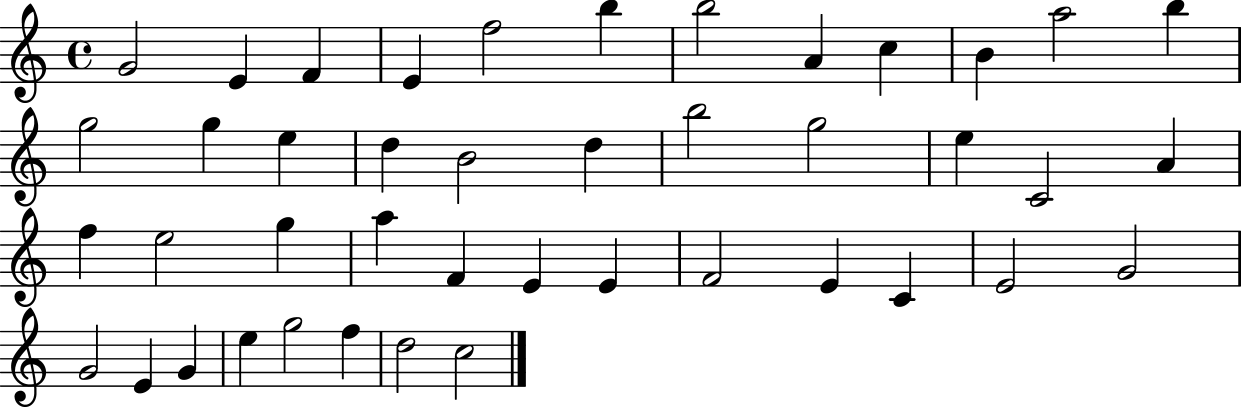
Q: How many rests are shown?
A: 0